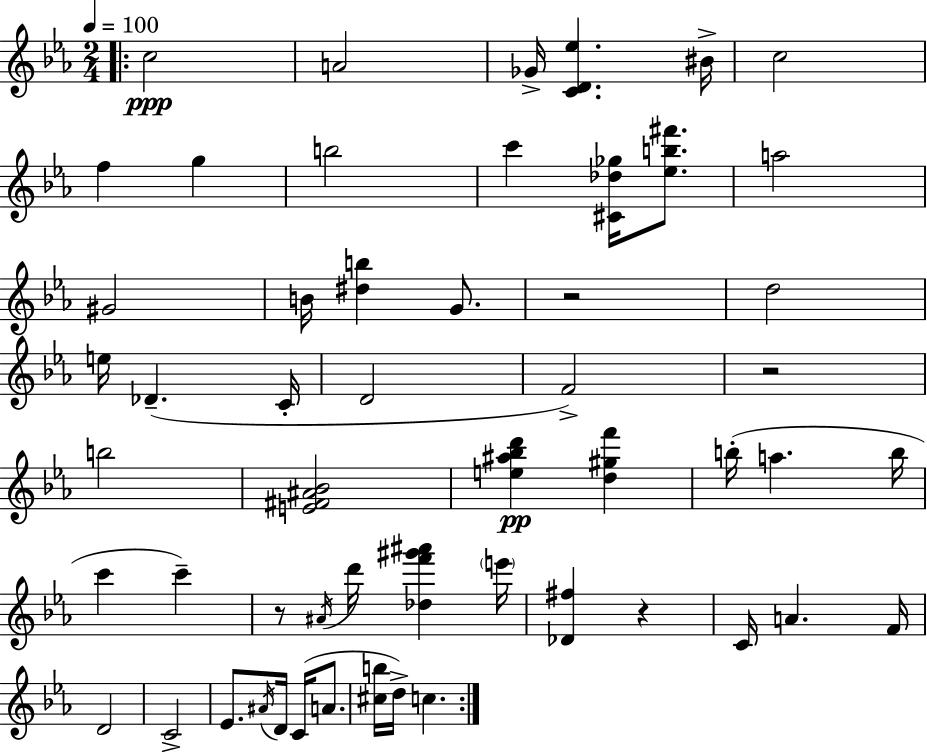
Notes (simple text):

C5/h A4/h Gb4/s [C4,D4,Eb5]/q. B#4/s C5/h F5/q G5/q B5/h C6/q [C#4,Db5,Gb5]/s [Eb5,B5,F#6]/e. A5/h G#4/h B4/s [D#5,B5]/q G4/e. R/h D5/h E5/s Db4/q. C4/s D4/h F4/h R/h B5/h [E4,F#4,A#4,Bb4]/h [E5,A#5,Bb5,D6]/q [D5,G#5,F6]/q B5/s A5/q. B5/s C6/q C6/q R/e {A#4/s} D6/s [Db5,F6,G#6,A#6]/q E6/s [Db4,F#5]/q R/q C4/s A4/q. F4/s D4/h C4/h Eb4/e. {A#4/s} D4/s C4/s A4/e. [C#5,B5]/s D5/s C5/q.